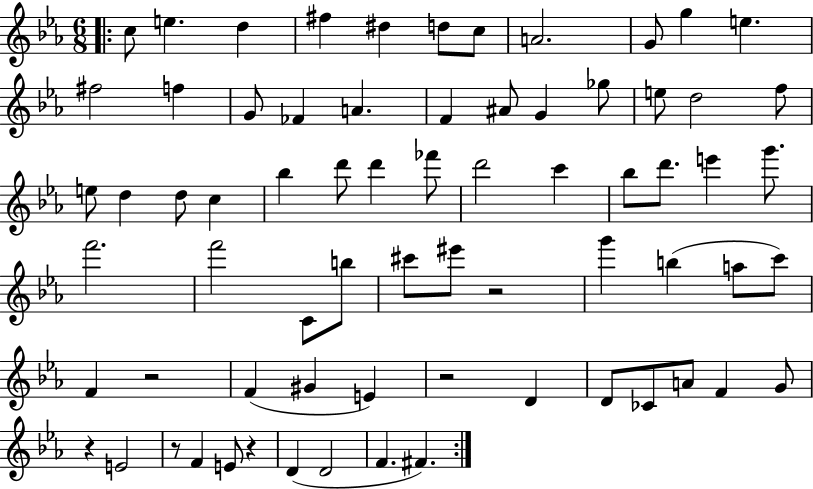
{
  \clef treble
  \numericTimeSignature
  \time 6/8
  \key ees \major
  \repeat volta 2 { \bar ".|:" c''8 e''4. d''4 | fis''4 dis''4 d''8 c''8 | a'2. | g'8 g''4 e''4. | \break fis''2 f''4 | g'8 fes'4 a'4. | f'4 ais'8 g'4 ges''8 | e''8 d''2 f''8 | \break e''8 d''4 d''8 c''4 | bes''4 d'''8 d'''4 fes'''8 | d'''2 c'''4 | bes''8 d'''8. e'''4 g'''8. | \break f'''2. | f'''2 c'8 b''8 | cis'''8 eis'''8 r2 | g'''4 b''4( a''8 c'''8) | \break f'4 r2 | f'4( gis'4 e'4) | r2 d'4 | d'8 ces'8 a'8 f'4 g'8 | \break r4 e'2 | r8 f'4 e'8 r4 | d'4( d'2 | f'4. fis'4.) | \break }
}